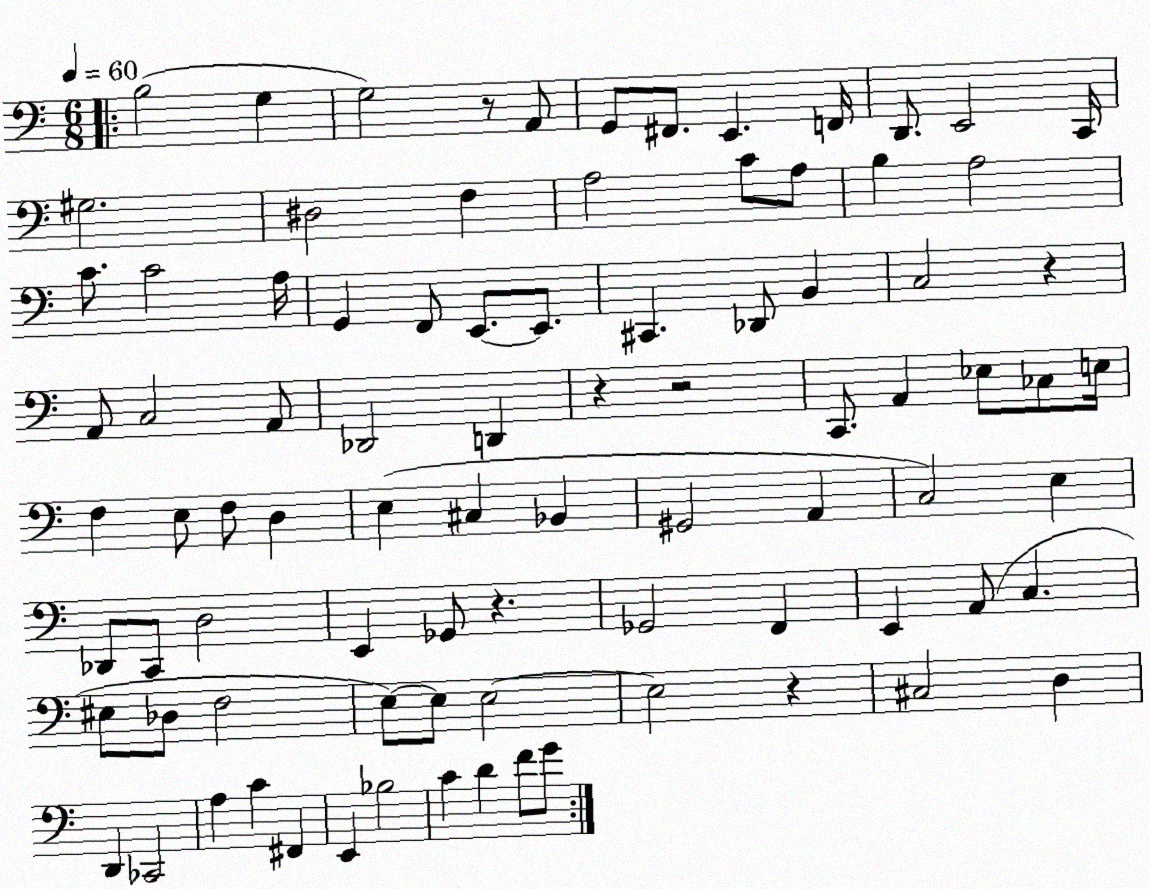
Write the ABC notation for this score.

X:1
T:
M:6/8
L:1/8
Q:1/4=60
K:C clef=bass
|: (B,4 G,2 | G,4) z A,, | G,, ^F,,3/2 E,,3 =F,,/2 | D,,3/2 E,,4 C,,/2 |
^G,6 | ^D,4 F,2 | A,4 C A, | B,2 A,4 |
C3/2 C4 A,/2 | G,,2 F,, E,,3/2- E,,3/2 | ^C,,3 _D,, B,,2 | C,4 z2 |
A,, C,4 A,, | _D,,4 =D,,2 | z2 z4 | C,,3/2 A,,2 _E, _C, =E,/2 |
F,2 E, F, D,2 | (E,2 ^C,2 _B,,2 | ^G,,4 A,,2 | C,4) E,2 |
_D,, C,, =D,4 | E,,2 _G,, z3 | _G,,4 F,,2 | E,,2 (A,, C,3 |
^E, _D, F,4 | E,-) E, E,4- | E,4 z2 | ^C,4 D,2 |
D,,2 _C,,4 | A,2 C2 ^F,,2 | E,,2 _B,4 | C2 D2 F G :|